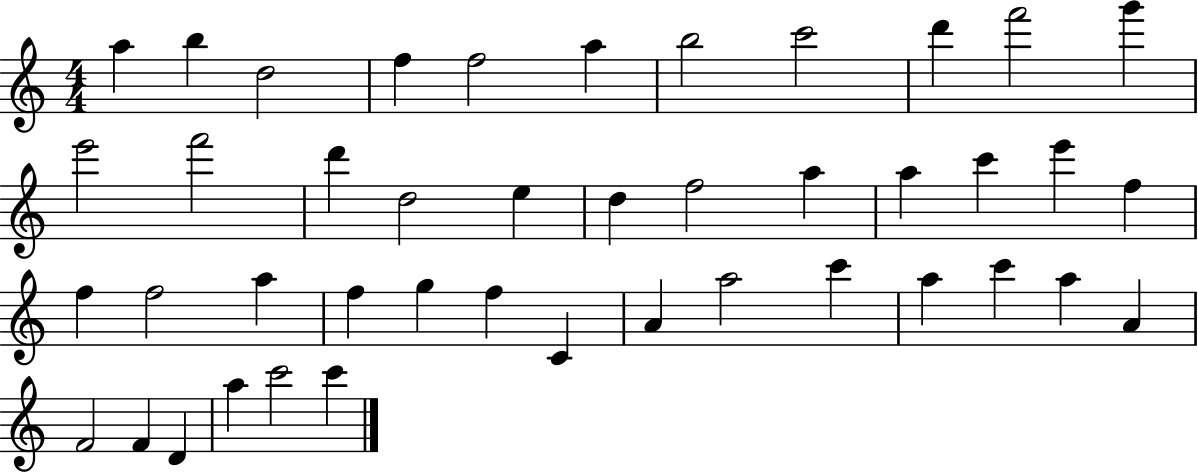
{
  \clef treble
  \numericTimeSignature
  \time 4/4
  \key c \major
  a''4 b''4 d''2 | f''4 f''2 a''4 | b''2 c'''2 | d'''4 f'''2 g'''4 | \break e'''2 f'''2 | d'''4 d''2 e''4 | d''4 f''2 a''4 | a''4 c'''4 e'''4 f''4 | \break f''4 f''2 a''4 | f''4 g''4 f''4 c'4 | a'4 a''2 c'''4 | a''4 c'''4 a''4 a'4 | \break f'2 f'4 d'4 | a''4 c'''2 c'''4 | \bar "|."
}